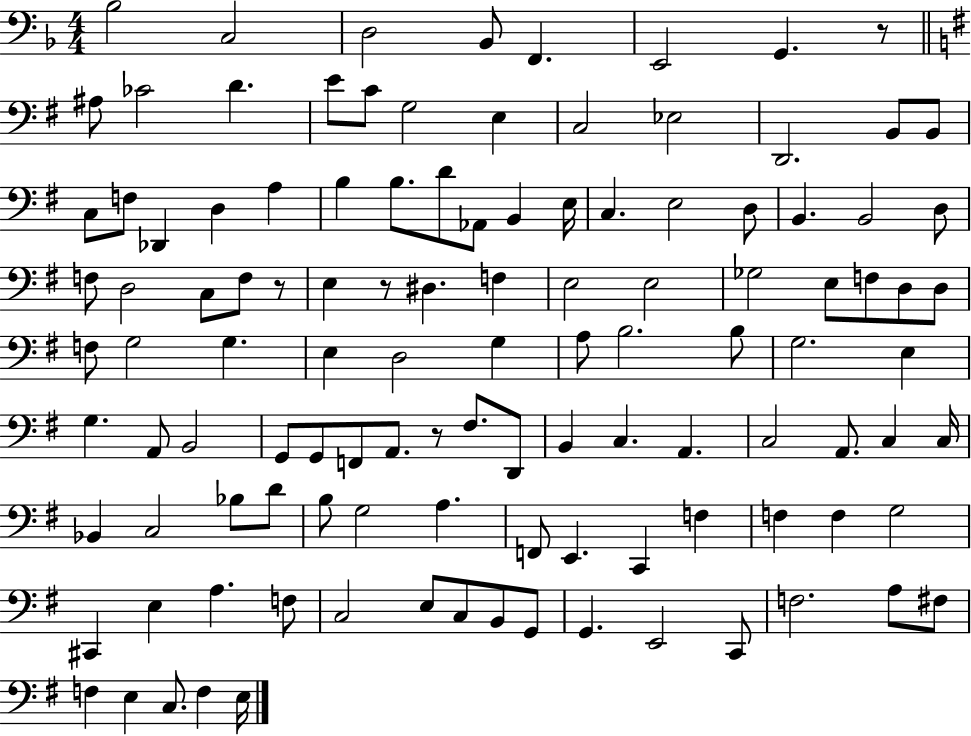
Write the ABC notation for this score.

X:1
T:
M:4/4
L:1/8
K:F clef=bass
B,4 C,4 | D,4 B,, F,,3 | E,,4 G,,3 z ||
K:G clef=bass
^A, _C4 D3 | E C G,4 E,2 | C,4 _E,4 | D,,6 B,, B,, |
C, =F, _D,,2 =D,2 A,2 | B,2 B,3/2 D _A,, B,,2 E,/2 | C,3 E,4 D, | B,,3 B,,4 D, |
=F, D,4 C, =F, z | E,2 z ^D,3 =F,2 | E,4 E,4 | _G,4 E, =F, D, D, |
=F, G,4 G,3 | E,2 D,4 G,2 | A, B,6 B, | G,6 E,2 |
G,3 A,, B,,4 | G,, G,, =F,, A,,3/2 z ^F,3/2 D,, | B,,2 C,3 A,,3 | C,4 A,,3/2 C,2 C,/2 |
_B,,2 C,4 _B, D | B, G,4 A,3 | =F,, E,,3 C,,2 =F,2 | =F,2 =F,2 G,4 |
^C,,2 E,2 A,3 =F, | C,4 E, C, B,, G,, | G,,3 E,,4 C,, | =F,6 A, ^F, |
=F,2 E,2 C,3/2 =F,2 E,/2 |]